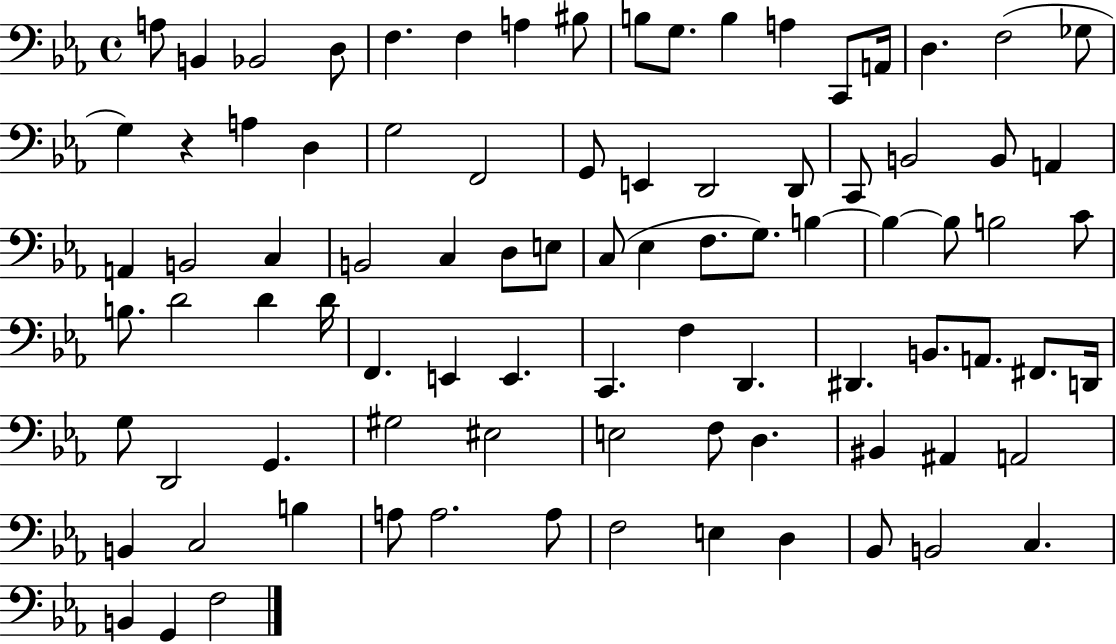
A3/e B2/q Bb2/h D3/e F3/q. F3/q A3/q B#3/e B3/e G3/e. B3/q A3/q C2/e A2/s D3/q. F3/h Gb3/e G3/q R/q A3/q D3/q G3/h F2/h G2/e E2/q D2/h D2/e C2/e B2/h B2/e A2/q A2/q B2/h C3/q B2/h C3/q D3/e E3/e C3/e Eb3/q F3/e. G3/e. B3/q B3/q B3/e B3/h C4/e B3/e. D4/h D4/q D4/s F2/q. E2/q E2/q. C2/q. F3/q D2/q. D#2/q. B2/e. A2/e. F#2/e. D2/s G3/e D2/h G2/q. G#3/h E#3/h E3/h F3/e D3/q. B#2/q A#2/q A2/h B2/q C3/h B3/q A3/e A3/h. A3/e F3/h E3/q D3/q Bb2/e B2/h C3/q. B2/q G2/q F3/h